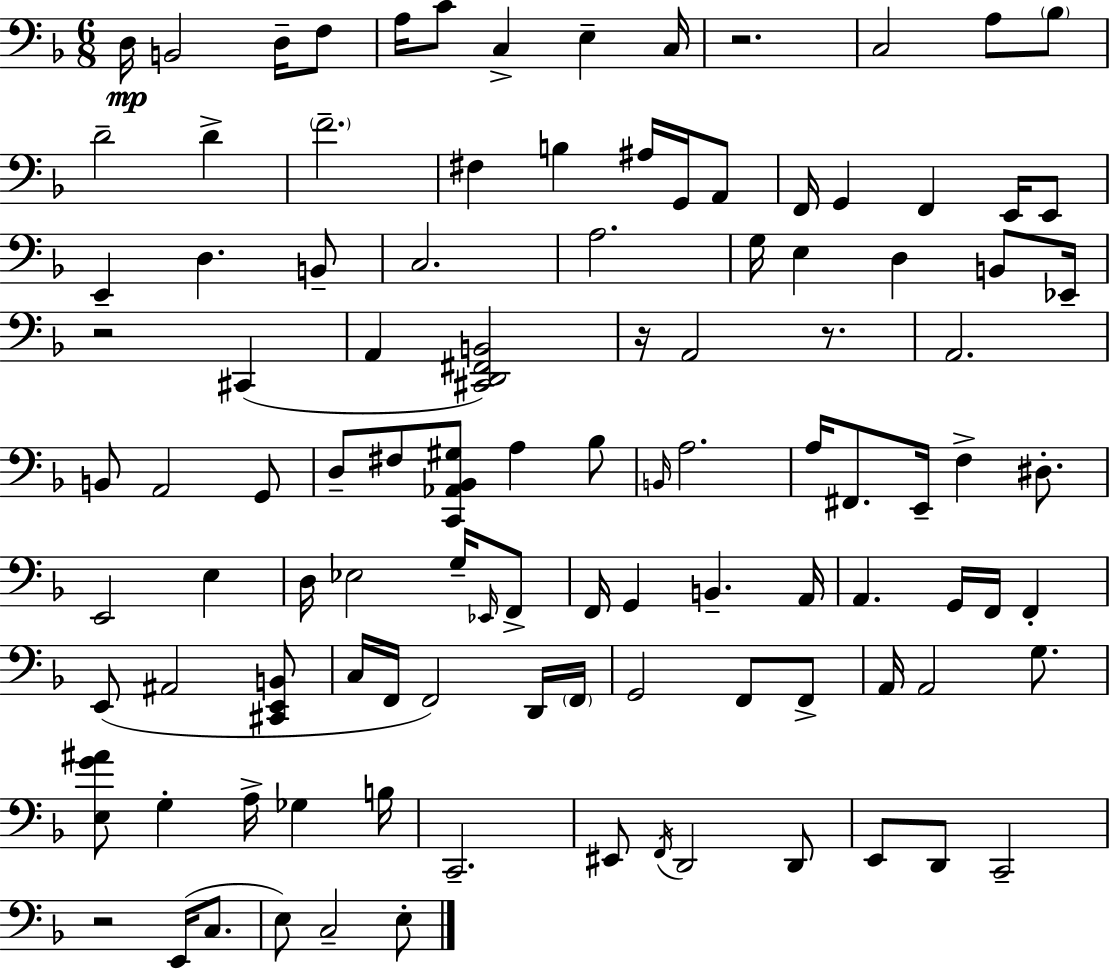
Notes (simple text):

D3/s B2/h D3/s F3/e A3/s C4/e C3/q E3/q C3/s R/h. C3/h A3/e Bb3/e D4/h D4/q F4/h. F#3/q B3/q A#3/s G2/s A2/e F2/s G2/q F2/q E2/s E2/e E2/q D3/q. B2/e C3/h. A3/h. G3/s E3/q D3/q B2/e Eb2/s R/h C#2/q A2/q [C#2,D2,F#2,B2]/h R/s A2/h R/e. A2/h. B2/e A2/h G2/e D3/e F#3/e [C2,Ab2,Bb2,G#3]/e A3/q Bb3/e {B2/s} A3/h. A3/s F#2/e. E2/s F3/q D#3/e. E2/h E3/q D3/s Eb3/h G3/s {Eb2/s} F2/e F2/s G2/q B2/q. A2/s A2/q. G2/s F2/s F2/q E2/e A#2/h [C#2,E2,B2]/e C3/s F2/s F2/h D2/s F2/s G2/h F2/e F2/e A2/s A2/h G3/e. [E3,G4,A#4]/e G3/q A3/s Gb3/q B3/s C2/h. E#2/e {F2/s} D2/h D2/e E2/e D2/e C2/h R/h E2/s C3/e. E3/e C3/h E3/e